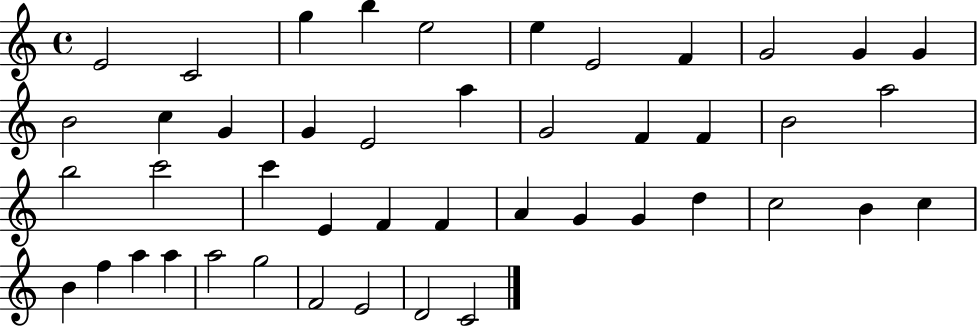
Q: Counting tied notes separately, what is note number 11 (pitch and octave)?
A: G4